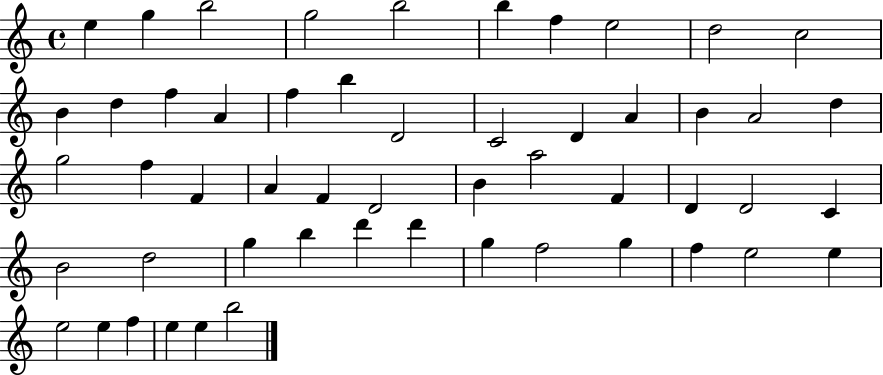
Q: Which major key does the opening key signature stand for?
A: C major